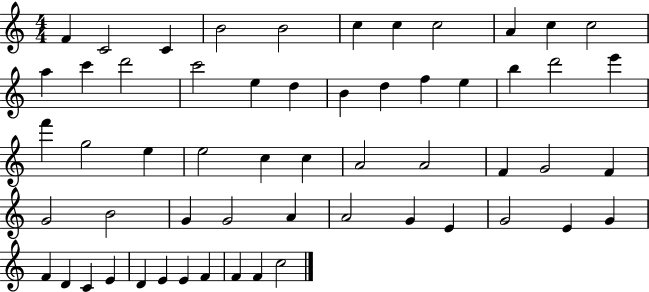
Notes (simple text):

F4/q C4/h C4/q B4/h B4/h C5/q C5/q C5/h A4/q C5/q C5/h A5/q C6/q D6/h C6/h E5/q D5/q B4/q D5/q F5/q E5/q B5/q D6/h E6/q F6/q G5/h E5/q E5/h C5/q C5/q A4/h A4/h F4/q G4/h F4/q G4/h B4/h G4/q G4/h A4/q A4/h G4/q E4/q G4/h E4/q G4/q F4/q D4/q C4/q E4/q D4/q E4/q E4/q F4/q F4/q F4/q C5/h